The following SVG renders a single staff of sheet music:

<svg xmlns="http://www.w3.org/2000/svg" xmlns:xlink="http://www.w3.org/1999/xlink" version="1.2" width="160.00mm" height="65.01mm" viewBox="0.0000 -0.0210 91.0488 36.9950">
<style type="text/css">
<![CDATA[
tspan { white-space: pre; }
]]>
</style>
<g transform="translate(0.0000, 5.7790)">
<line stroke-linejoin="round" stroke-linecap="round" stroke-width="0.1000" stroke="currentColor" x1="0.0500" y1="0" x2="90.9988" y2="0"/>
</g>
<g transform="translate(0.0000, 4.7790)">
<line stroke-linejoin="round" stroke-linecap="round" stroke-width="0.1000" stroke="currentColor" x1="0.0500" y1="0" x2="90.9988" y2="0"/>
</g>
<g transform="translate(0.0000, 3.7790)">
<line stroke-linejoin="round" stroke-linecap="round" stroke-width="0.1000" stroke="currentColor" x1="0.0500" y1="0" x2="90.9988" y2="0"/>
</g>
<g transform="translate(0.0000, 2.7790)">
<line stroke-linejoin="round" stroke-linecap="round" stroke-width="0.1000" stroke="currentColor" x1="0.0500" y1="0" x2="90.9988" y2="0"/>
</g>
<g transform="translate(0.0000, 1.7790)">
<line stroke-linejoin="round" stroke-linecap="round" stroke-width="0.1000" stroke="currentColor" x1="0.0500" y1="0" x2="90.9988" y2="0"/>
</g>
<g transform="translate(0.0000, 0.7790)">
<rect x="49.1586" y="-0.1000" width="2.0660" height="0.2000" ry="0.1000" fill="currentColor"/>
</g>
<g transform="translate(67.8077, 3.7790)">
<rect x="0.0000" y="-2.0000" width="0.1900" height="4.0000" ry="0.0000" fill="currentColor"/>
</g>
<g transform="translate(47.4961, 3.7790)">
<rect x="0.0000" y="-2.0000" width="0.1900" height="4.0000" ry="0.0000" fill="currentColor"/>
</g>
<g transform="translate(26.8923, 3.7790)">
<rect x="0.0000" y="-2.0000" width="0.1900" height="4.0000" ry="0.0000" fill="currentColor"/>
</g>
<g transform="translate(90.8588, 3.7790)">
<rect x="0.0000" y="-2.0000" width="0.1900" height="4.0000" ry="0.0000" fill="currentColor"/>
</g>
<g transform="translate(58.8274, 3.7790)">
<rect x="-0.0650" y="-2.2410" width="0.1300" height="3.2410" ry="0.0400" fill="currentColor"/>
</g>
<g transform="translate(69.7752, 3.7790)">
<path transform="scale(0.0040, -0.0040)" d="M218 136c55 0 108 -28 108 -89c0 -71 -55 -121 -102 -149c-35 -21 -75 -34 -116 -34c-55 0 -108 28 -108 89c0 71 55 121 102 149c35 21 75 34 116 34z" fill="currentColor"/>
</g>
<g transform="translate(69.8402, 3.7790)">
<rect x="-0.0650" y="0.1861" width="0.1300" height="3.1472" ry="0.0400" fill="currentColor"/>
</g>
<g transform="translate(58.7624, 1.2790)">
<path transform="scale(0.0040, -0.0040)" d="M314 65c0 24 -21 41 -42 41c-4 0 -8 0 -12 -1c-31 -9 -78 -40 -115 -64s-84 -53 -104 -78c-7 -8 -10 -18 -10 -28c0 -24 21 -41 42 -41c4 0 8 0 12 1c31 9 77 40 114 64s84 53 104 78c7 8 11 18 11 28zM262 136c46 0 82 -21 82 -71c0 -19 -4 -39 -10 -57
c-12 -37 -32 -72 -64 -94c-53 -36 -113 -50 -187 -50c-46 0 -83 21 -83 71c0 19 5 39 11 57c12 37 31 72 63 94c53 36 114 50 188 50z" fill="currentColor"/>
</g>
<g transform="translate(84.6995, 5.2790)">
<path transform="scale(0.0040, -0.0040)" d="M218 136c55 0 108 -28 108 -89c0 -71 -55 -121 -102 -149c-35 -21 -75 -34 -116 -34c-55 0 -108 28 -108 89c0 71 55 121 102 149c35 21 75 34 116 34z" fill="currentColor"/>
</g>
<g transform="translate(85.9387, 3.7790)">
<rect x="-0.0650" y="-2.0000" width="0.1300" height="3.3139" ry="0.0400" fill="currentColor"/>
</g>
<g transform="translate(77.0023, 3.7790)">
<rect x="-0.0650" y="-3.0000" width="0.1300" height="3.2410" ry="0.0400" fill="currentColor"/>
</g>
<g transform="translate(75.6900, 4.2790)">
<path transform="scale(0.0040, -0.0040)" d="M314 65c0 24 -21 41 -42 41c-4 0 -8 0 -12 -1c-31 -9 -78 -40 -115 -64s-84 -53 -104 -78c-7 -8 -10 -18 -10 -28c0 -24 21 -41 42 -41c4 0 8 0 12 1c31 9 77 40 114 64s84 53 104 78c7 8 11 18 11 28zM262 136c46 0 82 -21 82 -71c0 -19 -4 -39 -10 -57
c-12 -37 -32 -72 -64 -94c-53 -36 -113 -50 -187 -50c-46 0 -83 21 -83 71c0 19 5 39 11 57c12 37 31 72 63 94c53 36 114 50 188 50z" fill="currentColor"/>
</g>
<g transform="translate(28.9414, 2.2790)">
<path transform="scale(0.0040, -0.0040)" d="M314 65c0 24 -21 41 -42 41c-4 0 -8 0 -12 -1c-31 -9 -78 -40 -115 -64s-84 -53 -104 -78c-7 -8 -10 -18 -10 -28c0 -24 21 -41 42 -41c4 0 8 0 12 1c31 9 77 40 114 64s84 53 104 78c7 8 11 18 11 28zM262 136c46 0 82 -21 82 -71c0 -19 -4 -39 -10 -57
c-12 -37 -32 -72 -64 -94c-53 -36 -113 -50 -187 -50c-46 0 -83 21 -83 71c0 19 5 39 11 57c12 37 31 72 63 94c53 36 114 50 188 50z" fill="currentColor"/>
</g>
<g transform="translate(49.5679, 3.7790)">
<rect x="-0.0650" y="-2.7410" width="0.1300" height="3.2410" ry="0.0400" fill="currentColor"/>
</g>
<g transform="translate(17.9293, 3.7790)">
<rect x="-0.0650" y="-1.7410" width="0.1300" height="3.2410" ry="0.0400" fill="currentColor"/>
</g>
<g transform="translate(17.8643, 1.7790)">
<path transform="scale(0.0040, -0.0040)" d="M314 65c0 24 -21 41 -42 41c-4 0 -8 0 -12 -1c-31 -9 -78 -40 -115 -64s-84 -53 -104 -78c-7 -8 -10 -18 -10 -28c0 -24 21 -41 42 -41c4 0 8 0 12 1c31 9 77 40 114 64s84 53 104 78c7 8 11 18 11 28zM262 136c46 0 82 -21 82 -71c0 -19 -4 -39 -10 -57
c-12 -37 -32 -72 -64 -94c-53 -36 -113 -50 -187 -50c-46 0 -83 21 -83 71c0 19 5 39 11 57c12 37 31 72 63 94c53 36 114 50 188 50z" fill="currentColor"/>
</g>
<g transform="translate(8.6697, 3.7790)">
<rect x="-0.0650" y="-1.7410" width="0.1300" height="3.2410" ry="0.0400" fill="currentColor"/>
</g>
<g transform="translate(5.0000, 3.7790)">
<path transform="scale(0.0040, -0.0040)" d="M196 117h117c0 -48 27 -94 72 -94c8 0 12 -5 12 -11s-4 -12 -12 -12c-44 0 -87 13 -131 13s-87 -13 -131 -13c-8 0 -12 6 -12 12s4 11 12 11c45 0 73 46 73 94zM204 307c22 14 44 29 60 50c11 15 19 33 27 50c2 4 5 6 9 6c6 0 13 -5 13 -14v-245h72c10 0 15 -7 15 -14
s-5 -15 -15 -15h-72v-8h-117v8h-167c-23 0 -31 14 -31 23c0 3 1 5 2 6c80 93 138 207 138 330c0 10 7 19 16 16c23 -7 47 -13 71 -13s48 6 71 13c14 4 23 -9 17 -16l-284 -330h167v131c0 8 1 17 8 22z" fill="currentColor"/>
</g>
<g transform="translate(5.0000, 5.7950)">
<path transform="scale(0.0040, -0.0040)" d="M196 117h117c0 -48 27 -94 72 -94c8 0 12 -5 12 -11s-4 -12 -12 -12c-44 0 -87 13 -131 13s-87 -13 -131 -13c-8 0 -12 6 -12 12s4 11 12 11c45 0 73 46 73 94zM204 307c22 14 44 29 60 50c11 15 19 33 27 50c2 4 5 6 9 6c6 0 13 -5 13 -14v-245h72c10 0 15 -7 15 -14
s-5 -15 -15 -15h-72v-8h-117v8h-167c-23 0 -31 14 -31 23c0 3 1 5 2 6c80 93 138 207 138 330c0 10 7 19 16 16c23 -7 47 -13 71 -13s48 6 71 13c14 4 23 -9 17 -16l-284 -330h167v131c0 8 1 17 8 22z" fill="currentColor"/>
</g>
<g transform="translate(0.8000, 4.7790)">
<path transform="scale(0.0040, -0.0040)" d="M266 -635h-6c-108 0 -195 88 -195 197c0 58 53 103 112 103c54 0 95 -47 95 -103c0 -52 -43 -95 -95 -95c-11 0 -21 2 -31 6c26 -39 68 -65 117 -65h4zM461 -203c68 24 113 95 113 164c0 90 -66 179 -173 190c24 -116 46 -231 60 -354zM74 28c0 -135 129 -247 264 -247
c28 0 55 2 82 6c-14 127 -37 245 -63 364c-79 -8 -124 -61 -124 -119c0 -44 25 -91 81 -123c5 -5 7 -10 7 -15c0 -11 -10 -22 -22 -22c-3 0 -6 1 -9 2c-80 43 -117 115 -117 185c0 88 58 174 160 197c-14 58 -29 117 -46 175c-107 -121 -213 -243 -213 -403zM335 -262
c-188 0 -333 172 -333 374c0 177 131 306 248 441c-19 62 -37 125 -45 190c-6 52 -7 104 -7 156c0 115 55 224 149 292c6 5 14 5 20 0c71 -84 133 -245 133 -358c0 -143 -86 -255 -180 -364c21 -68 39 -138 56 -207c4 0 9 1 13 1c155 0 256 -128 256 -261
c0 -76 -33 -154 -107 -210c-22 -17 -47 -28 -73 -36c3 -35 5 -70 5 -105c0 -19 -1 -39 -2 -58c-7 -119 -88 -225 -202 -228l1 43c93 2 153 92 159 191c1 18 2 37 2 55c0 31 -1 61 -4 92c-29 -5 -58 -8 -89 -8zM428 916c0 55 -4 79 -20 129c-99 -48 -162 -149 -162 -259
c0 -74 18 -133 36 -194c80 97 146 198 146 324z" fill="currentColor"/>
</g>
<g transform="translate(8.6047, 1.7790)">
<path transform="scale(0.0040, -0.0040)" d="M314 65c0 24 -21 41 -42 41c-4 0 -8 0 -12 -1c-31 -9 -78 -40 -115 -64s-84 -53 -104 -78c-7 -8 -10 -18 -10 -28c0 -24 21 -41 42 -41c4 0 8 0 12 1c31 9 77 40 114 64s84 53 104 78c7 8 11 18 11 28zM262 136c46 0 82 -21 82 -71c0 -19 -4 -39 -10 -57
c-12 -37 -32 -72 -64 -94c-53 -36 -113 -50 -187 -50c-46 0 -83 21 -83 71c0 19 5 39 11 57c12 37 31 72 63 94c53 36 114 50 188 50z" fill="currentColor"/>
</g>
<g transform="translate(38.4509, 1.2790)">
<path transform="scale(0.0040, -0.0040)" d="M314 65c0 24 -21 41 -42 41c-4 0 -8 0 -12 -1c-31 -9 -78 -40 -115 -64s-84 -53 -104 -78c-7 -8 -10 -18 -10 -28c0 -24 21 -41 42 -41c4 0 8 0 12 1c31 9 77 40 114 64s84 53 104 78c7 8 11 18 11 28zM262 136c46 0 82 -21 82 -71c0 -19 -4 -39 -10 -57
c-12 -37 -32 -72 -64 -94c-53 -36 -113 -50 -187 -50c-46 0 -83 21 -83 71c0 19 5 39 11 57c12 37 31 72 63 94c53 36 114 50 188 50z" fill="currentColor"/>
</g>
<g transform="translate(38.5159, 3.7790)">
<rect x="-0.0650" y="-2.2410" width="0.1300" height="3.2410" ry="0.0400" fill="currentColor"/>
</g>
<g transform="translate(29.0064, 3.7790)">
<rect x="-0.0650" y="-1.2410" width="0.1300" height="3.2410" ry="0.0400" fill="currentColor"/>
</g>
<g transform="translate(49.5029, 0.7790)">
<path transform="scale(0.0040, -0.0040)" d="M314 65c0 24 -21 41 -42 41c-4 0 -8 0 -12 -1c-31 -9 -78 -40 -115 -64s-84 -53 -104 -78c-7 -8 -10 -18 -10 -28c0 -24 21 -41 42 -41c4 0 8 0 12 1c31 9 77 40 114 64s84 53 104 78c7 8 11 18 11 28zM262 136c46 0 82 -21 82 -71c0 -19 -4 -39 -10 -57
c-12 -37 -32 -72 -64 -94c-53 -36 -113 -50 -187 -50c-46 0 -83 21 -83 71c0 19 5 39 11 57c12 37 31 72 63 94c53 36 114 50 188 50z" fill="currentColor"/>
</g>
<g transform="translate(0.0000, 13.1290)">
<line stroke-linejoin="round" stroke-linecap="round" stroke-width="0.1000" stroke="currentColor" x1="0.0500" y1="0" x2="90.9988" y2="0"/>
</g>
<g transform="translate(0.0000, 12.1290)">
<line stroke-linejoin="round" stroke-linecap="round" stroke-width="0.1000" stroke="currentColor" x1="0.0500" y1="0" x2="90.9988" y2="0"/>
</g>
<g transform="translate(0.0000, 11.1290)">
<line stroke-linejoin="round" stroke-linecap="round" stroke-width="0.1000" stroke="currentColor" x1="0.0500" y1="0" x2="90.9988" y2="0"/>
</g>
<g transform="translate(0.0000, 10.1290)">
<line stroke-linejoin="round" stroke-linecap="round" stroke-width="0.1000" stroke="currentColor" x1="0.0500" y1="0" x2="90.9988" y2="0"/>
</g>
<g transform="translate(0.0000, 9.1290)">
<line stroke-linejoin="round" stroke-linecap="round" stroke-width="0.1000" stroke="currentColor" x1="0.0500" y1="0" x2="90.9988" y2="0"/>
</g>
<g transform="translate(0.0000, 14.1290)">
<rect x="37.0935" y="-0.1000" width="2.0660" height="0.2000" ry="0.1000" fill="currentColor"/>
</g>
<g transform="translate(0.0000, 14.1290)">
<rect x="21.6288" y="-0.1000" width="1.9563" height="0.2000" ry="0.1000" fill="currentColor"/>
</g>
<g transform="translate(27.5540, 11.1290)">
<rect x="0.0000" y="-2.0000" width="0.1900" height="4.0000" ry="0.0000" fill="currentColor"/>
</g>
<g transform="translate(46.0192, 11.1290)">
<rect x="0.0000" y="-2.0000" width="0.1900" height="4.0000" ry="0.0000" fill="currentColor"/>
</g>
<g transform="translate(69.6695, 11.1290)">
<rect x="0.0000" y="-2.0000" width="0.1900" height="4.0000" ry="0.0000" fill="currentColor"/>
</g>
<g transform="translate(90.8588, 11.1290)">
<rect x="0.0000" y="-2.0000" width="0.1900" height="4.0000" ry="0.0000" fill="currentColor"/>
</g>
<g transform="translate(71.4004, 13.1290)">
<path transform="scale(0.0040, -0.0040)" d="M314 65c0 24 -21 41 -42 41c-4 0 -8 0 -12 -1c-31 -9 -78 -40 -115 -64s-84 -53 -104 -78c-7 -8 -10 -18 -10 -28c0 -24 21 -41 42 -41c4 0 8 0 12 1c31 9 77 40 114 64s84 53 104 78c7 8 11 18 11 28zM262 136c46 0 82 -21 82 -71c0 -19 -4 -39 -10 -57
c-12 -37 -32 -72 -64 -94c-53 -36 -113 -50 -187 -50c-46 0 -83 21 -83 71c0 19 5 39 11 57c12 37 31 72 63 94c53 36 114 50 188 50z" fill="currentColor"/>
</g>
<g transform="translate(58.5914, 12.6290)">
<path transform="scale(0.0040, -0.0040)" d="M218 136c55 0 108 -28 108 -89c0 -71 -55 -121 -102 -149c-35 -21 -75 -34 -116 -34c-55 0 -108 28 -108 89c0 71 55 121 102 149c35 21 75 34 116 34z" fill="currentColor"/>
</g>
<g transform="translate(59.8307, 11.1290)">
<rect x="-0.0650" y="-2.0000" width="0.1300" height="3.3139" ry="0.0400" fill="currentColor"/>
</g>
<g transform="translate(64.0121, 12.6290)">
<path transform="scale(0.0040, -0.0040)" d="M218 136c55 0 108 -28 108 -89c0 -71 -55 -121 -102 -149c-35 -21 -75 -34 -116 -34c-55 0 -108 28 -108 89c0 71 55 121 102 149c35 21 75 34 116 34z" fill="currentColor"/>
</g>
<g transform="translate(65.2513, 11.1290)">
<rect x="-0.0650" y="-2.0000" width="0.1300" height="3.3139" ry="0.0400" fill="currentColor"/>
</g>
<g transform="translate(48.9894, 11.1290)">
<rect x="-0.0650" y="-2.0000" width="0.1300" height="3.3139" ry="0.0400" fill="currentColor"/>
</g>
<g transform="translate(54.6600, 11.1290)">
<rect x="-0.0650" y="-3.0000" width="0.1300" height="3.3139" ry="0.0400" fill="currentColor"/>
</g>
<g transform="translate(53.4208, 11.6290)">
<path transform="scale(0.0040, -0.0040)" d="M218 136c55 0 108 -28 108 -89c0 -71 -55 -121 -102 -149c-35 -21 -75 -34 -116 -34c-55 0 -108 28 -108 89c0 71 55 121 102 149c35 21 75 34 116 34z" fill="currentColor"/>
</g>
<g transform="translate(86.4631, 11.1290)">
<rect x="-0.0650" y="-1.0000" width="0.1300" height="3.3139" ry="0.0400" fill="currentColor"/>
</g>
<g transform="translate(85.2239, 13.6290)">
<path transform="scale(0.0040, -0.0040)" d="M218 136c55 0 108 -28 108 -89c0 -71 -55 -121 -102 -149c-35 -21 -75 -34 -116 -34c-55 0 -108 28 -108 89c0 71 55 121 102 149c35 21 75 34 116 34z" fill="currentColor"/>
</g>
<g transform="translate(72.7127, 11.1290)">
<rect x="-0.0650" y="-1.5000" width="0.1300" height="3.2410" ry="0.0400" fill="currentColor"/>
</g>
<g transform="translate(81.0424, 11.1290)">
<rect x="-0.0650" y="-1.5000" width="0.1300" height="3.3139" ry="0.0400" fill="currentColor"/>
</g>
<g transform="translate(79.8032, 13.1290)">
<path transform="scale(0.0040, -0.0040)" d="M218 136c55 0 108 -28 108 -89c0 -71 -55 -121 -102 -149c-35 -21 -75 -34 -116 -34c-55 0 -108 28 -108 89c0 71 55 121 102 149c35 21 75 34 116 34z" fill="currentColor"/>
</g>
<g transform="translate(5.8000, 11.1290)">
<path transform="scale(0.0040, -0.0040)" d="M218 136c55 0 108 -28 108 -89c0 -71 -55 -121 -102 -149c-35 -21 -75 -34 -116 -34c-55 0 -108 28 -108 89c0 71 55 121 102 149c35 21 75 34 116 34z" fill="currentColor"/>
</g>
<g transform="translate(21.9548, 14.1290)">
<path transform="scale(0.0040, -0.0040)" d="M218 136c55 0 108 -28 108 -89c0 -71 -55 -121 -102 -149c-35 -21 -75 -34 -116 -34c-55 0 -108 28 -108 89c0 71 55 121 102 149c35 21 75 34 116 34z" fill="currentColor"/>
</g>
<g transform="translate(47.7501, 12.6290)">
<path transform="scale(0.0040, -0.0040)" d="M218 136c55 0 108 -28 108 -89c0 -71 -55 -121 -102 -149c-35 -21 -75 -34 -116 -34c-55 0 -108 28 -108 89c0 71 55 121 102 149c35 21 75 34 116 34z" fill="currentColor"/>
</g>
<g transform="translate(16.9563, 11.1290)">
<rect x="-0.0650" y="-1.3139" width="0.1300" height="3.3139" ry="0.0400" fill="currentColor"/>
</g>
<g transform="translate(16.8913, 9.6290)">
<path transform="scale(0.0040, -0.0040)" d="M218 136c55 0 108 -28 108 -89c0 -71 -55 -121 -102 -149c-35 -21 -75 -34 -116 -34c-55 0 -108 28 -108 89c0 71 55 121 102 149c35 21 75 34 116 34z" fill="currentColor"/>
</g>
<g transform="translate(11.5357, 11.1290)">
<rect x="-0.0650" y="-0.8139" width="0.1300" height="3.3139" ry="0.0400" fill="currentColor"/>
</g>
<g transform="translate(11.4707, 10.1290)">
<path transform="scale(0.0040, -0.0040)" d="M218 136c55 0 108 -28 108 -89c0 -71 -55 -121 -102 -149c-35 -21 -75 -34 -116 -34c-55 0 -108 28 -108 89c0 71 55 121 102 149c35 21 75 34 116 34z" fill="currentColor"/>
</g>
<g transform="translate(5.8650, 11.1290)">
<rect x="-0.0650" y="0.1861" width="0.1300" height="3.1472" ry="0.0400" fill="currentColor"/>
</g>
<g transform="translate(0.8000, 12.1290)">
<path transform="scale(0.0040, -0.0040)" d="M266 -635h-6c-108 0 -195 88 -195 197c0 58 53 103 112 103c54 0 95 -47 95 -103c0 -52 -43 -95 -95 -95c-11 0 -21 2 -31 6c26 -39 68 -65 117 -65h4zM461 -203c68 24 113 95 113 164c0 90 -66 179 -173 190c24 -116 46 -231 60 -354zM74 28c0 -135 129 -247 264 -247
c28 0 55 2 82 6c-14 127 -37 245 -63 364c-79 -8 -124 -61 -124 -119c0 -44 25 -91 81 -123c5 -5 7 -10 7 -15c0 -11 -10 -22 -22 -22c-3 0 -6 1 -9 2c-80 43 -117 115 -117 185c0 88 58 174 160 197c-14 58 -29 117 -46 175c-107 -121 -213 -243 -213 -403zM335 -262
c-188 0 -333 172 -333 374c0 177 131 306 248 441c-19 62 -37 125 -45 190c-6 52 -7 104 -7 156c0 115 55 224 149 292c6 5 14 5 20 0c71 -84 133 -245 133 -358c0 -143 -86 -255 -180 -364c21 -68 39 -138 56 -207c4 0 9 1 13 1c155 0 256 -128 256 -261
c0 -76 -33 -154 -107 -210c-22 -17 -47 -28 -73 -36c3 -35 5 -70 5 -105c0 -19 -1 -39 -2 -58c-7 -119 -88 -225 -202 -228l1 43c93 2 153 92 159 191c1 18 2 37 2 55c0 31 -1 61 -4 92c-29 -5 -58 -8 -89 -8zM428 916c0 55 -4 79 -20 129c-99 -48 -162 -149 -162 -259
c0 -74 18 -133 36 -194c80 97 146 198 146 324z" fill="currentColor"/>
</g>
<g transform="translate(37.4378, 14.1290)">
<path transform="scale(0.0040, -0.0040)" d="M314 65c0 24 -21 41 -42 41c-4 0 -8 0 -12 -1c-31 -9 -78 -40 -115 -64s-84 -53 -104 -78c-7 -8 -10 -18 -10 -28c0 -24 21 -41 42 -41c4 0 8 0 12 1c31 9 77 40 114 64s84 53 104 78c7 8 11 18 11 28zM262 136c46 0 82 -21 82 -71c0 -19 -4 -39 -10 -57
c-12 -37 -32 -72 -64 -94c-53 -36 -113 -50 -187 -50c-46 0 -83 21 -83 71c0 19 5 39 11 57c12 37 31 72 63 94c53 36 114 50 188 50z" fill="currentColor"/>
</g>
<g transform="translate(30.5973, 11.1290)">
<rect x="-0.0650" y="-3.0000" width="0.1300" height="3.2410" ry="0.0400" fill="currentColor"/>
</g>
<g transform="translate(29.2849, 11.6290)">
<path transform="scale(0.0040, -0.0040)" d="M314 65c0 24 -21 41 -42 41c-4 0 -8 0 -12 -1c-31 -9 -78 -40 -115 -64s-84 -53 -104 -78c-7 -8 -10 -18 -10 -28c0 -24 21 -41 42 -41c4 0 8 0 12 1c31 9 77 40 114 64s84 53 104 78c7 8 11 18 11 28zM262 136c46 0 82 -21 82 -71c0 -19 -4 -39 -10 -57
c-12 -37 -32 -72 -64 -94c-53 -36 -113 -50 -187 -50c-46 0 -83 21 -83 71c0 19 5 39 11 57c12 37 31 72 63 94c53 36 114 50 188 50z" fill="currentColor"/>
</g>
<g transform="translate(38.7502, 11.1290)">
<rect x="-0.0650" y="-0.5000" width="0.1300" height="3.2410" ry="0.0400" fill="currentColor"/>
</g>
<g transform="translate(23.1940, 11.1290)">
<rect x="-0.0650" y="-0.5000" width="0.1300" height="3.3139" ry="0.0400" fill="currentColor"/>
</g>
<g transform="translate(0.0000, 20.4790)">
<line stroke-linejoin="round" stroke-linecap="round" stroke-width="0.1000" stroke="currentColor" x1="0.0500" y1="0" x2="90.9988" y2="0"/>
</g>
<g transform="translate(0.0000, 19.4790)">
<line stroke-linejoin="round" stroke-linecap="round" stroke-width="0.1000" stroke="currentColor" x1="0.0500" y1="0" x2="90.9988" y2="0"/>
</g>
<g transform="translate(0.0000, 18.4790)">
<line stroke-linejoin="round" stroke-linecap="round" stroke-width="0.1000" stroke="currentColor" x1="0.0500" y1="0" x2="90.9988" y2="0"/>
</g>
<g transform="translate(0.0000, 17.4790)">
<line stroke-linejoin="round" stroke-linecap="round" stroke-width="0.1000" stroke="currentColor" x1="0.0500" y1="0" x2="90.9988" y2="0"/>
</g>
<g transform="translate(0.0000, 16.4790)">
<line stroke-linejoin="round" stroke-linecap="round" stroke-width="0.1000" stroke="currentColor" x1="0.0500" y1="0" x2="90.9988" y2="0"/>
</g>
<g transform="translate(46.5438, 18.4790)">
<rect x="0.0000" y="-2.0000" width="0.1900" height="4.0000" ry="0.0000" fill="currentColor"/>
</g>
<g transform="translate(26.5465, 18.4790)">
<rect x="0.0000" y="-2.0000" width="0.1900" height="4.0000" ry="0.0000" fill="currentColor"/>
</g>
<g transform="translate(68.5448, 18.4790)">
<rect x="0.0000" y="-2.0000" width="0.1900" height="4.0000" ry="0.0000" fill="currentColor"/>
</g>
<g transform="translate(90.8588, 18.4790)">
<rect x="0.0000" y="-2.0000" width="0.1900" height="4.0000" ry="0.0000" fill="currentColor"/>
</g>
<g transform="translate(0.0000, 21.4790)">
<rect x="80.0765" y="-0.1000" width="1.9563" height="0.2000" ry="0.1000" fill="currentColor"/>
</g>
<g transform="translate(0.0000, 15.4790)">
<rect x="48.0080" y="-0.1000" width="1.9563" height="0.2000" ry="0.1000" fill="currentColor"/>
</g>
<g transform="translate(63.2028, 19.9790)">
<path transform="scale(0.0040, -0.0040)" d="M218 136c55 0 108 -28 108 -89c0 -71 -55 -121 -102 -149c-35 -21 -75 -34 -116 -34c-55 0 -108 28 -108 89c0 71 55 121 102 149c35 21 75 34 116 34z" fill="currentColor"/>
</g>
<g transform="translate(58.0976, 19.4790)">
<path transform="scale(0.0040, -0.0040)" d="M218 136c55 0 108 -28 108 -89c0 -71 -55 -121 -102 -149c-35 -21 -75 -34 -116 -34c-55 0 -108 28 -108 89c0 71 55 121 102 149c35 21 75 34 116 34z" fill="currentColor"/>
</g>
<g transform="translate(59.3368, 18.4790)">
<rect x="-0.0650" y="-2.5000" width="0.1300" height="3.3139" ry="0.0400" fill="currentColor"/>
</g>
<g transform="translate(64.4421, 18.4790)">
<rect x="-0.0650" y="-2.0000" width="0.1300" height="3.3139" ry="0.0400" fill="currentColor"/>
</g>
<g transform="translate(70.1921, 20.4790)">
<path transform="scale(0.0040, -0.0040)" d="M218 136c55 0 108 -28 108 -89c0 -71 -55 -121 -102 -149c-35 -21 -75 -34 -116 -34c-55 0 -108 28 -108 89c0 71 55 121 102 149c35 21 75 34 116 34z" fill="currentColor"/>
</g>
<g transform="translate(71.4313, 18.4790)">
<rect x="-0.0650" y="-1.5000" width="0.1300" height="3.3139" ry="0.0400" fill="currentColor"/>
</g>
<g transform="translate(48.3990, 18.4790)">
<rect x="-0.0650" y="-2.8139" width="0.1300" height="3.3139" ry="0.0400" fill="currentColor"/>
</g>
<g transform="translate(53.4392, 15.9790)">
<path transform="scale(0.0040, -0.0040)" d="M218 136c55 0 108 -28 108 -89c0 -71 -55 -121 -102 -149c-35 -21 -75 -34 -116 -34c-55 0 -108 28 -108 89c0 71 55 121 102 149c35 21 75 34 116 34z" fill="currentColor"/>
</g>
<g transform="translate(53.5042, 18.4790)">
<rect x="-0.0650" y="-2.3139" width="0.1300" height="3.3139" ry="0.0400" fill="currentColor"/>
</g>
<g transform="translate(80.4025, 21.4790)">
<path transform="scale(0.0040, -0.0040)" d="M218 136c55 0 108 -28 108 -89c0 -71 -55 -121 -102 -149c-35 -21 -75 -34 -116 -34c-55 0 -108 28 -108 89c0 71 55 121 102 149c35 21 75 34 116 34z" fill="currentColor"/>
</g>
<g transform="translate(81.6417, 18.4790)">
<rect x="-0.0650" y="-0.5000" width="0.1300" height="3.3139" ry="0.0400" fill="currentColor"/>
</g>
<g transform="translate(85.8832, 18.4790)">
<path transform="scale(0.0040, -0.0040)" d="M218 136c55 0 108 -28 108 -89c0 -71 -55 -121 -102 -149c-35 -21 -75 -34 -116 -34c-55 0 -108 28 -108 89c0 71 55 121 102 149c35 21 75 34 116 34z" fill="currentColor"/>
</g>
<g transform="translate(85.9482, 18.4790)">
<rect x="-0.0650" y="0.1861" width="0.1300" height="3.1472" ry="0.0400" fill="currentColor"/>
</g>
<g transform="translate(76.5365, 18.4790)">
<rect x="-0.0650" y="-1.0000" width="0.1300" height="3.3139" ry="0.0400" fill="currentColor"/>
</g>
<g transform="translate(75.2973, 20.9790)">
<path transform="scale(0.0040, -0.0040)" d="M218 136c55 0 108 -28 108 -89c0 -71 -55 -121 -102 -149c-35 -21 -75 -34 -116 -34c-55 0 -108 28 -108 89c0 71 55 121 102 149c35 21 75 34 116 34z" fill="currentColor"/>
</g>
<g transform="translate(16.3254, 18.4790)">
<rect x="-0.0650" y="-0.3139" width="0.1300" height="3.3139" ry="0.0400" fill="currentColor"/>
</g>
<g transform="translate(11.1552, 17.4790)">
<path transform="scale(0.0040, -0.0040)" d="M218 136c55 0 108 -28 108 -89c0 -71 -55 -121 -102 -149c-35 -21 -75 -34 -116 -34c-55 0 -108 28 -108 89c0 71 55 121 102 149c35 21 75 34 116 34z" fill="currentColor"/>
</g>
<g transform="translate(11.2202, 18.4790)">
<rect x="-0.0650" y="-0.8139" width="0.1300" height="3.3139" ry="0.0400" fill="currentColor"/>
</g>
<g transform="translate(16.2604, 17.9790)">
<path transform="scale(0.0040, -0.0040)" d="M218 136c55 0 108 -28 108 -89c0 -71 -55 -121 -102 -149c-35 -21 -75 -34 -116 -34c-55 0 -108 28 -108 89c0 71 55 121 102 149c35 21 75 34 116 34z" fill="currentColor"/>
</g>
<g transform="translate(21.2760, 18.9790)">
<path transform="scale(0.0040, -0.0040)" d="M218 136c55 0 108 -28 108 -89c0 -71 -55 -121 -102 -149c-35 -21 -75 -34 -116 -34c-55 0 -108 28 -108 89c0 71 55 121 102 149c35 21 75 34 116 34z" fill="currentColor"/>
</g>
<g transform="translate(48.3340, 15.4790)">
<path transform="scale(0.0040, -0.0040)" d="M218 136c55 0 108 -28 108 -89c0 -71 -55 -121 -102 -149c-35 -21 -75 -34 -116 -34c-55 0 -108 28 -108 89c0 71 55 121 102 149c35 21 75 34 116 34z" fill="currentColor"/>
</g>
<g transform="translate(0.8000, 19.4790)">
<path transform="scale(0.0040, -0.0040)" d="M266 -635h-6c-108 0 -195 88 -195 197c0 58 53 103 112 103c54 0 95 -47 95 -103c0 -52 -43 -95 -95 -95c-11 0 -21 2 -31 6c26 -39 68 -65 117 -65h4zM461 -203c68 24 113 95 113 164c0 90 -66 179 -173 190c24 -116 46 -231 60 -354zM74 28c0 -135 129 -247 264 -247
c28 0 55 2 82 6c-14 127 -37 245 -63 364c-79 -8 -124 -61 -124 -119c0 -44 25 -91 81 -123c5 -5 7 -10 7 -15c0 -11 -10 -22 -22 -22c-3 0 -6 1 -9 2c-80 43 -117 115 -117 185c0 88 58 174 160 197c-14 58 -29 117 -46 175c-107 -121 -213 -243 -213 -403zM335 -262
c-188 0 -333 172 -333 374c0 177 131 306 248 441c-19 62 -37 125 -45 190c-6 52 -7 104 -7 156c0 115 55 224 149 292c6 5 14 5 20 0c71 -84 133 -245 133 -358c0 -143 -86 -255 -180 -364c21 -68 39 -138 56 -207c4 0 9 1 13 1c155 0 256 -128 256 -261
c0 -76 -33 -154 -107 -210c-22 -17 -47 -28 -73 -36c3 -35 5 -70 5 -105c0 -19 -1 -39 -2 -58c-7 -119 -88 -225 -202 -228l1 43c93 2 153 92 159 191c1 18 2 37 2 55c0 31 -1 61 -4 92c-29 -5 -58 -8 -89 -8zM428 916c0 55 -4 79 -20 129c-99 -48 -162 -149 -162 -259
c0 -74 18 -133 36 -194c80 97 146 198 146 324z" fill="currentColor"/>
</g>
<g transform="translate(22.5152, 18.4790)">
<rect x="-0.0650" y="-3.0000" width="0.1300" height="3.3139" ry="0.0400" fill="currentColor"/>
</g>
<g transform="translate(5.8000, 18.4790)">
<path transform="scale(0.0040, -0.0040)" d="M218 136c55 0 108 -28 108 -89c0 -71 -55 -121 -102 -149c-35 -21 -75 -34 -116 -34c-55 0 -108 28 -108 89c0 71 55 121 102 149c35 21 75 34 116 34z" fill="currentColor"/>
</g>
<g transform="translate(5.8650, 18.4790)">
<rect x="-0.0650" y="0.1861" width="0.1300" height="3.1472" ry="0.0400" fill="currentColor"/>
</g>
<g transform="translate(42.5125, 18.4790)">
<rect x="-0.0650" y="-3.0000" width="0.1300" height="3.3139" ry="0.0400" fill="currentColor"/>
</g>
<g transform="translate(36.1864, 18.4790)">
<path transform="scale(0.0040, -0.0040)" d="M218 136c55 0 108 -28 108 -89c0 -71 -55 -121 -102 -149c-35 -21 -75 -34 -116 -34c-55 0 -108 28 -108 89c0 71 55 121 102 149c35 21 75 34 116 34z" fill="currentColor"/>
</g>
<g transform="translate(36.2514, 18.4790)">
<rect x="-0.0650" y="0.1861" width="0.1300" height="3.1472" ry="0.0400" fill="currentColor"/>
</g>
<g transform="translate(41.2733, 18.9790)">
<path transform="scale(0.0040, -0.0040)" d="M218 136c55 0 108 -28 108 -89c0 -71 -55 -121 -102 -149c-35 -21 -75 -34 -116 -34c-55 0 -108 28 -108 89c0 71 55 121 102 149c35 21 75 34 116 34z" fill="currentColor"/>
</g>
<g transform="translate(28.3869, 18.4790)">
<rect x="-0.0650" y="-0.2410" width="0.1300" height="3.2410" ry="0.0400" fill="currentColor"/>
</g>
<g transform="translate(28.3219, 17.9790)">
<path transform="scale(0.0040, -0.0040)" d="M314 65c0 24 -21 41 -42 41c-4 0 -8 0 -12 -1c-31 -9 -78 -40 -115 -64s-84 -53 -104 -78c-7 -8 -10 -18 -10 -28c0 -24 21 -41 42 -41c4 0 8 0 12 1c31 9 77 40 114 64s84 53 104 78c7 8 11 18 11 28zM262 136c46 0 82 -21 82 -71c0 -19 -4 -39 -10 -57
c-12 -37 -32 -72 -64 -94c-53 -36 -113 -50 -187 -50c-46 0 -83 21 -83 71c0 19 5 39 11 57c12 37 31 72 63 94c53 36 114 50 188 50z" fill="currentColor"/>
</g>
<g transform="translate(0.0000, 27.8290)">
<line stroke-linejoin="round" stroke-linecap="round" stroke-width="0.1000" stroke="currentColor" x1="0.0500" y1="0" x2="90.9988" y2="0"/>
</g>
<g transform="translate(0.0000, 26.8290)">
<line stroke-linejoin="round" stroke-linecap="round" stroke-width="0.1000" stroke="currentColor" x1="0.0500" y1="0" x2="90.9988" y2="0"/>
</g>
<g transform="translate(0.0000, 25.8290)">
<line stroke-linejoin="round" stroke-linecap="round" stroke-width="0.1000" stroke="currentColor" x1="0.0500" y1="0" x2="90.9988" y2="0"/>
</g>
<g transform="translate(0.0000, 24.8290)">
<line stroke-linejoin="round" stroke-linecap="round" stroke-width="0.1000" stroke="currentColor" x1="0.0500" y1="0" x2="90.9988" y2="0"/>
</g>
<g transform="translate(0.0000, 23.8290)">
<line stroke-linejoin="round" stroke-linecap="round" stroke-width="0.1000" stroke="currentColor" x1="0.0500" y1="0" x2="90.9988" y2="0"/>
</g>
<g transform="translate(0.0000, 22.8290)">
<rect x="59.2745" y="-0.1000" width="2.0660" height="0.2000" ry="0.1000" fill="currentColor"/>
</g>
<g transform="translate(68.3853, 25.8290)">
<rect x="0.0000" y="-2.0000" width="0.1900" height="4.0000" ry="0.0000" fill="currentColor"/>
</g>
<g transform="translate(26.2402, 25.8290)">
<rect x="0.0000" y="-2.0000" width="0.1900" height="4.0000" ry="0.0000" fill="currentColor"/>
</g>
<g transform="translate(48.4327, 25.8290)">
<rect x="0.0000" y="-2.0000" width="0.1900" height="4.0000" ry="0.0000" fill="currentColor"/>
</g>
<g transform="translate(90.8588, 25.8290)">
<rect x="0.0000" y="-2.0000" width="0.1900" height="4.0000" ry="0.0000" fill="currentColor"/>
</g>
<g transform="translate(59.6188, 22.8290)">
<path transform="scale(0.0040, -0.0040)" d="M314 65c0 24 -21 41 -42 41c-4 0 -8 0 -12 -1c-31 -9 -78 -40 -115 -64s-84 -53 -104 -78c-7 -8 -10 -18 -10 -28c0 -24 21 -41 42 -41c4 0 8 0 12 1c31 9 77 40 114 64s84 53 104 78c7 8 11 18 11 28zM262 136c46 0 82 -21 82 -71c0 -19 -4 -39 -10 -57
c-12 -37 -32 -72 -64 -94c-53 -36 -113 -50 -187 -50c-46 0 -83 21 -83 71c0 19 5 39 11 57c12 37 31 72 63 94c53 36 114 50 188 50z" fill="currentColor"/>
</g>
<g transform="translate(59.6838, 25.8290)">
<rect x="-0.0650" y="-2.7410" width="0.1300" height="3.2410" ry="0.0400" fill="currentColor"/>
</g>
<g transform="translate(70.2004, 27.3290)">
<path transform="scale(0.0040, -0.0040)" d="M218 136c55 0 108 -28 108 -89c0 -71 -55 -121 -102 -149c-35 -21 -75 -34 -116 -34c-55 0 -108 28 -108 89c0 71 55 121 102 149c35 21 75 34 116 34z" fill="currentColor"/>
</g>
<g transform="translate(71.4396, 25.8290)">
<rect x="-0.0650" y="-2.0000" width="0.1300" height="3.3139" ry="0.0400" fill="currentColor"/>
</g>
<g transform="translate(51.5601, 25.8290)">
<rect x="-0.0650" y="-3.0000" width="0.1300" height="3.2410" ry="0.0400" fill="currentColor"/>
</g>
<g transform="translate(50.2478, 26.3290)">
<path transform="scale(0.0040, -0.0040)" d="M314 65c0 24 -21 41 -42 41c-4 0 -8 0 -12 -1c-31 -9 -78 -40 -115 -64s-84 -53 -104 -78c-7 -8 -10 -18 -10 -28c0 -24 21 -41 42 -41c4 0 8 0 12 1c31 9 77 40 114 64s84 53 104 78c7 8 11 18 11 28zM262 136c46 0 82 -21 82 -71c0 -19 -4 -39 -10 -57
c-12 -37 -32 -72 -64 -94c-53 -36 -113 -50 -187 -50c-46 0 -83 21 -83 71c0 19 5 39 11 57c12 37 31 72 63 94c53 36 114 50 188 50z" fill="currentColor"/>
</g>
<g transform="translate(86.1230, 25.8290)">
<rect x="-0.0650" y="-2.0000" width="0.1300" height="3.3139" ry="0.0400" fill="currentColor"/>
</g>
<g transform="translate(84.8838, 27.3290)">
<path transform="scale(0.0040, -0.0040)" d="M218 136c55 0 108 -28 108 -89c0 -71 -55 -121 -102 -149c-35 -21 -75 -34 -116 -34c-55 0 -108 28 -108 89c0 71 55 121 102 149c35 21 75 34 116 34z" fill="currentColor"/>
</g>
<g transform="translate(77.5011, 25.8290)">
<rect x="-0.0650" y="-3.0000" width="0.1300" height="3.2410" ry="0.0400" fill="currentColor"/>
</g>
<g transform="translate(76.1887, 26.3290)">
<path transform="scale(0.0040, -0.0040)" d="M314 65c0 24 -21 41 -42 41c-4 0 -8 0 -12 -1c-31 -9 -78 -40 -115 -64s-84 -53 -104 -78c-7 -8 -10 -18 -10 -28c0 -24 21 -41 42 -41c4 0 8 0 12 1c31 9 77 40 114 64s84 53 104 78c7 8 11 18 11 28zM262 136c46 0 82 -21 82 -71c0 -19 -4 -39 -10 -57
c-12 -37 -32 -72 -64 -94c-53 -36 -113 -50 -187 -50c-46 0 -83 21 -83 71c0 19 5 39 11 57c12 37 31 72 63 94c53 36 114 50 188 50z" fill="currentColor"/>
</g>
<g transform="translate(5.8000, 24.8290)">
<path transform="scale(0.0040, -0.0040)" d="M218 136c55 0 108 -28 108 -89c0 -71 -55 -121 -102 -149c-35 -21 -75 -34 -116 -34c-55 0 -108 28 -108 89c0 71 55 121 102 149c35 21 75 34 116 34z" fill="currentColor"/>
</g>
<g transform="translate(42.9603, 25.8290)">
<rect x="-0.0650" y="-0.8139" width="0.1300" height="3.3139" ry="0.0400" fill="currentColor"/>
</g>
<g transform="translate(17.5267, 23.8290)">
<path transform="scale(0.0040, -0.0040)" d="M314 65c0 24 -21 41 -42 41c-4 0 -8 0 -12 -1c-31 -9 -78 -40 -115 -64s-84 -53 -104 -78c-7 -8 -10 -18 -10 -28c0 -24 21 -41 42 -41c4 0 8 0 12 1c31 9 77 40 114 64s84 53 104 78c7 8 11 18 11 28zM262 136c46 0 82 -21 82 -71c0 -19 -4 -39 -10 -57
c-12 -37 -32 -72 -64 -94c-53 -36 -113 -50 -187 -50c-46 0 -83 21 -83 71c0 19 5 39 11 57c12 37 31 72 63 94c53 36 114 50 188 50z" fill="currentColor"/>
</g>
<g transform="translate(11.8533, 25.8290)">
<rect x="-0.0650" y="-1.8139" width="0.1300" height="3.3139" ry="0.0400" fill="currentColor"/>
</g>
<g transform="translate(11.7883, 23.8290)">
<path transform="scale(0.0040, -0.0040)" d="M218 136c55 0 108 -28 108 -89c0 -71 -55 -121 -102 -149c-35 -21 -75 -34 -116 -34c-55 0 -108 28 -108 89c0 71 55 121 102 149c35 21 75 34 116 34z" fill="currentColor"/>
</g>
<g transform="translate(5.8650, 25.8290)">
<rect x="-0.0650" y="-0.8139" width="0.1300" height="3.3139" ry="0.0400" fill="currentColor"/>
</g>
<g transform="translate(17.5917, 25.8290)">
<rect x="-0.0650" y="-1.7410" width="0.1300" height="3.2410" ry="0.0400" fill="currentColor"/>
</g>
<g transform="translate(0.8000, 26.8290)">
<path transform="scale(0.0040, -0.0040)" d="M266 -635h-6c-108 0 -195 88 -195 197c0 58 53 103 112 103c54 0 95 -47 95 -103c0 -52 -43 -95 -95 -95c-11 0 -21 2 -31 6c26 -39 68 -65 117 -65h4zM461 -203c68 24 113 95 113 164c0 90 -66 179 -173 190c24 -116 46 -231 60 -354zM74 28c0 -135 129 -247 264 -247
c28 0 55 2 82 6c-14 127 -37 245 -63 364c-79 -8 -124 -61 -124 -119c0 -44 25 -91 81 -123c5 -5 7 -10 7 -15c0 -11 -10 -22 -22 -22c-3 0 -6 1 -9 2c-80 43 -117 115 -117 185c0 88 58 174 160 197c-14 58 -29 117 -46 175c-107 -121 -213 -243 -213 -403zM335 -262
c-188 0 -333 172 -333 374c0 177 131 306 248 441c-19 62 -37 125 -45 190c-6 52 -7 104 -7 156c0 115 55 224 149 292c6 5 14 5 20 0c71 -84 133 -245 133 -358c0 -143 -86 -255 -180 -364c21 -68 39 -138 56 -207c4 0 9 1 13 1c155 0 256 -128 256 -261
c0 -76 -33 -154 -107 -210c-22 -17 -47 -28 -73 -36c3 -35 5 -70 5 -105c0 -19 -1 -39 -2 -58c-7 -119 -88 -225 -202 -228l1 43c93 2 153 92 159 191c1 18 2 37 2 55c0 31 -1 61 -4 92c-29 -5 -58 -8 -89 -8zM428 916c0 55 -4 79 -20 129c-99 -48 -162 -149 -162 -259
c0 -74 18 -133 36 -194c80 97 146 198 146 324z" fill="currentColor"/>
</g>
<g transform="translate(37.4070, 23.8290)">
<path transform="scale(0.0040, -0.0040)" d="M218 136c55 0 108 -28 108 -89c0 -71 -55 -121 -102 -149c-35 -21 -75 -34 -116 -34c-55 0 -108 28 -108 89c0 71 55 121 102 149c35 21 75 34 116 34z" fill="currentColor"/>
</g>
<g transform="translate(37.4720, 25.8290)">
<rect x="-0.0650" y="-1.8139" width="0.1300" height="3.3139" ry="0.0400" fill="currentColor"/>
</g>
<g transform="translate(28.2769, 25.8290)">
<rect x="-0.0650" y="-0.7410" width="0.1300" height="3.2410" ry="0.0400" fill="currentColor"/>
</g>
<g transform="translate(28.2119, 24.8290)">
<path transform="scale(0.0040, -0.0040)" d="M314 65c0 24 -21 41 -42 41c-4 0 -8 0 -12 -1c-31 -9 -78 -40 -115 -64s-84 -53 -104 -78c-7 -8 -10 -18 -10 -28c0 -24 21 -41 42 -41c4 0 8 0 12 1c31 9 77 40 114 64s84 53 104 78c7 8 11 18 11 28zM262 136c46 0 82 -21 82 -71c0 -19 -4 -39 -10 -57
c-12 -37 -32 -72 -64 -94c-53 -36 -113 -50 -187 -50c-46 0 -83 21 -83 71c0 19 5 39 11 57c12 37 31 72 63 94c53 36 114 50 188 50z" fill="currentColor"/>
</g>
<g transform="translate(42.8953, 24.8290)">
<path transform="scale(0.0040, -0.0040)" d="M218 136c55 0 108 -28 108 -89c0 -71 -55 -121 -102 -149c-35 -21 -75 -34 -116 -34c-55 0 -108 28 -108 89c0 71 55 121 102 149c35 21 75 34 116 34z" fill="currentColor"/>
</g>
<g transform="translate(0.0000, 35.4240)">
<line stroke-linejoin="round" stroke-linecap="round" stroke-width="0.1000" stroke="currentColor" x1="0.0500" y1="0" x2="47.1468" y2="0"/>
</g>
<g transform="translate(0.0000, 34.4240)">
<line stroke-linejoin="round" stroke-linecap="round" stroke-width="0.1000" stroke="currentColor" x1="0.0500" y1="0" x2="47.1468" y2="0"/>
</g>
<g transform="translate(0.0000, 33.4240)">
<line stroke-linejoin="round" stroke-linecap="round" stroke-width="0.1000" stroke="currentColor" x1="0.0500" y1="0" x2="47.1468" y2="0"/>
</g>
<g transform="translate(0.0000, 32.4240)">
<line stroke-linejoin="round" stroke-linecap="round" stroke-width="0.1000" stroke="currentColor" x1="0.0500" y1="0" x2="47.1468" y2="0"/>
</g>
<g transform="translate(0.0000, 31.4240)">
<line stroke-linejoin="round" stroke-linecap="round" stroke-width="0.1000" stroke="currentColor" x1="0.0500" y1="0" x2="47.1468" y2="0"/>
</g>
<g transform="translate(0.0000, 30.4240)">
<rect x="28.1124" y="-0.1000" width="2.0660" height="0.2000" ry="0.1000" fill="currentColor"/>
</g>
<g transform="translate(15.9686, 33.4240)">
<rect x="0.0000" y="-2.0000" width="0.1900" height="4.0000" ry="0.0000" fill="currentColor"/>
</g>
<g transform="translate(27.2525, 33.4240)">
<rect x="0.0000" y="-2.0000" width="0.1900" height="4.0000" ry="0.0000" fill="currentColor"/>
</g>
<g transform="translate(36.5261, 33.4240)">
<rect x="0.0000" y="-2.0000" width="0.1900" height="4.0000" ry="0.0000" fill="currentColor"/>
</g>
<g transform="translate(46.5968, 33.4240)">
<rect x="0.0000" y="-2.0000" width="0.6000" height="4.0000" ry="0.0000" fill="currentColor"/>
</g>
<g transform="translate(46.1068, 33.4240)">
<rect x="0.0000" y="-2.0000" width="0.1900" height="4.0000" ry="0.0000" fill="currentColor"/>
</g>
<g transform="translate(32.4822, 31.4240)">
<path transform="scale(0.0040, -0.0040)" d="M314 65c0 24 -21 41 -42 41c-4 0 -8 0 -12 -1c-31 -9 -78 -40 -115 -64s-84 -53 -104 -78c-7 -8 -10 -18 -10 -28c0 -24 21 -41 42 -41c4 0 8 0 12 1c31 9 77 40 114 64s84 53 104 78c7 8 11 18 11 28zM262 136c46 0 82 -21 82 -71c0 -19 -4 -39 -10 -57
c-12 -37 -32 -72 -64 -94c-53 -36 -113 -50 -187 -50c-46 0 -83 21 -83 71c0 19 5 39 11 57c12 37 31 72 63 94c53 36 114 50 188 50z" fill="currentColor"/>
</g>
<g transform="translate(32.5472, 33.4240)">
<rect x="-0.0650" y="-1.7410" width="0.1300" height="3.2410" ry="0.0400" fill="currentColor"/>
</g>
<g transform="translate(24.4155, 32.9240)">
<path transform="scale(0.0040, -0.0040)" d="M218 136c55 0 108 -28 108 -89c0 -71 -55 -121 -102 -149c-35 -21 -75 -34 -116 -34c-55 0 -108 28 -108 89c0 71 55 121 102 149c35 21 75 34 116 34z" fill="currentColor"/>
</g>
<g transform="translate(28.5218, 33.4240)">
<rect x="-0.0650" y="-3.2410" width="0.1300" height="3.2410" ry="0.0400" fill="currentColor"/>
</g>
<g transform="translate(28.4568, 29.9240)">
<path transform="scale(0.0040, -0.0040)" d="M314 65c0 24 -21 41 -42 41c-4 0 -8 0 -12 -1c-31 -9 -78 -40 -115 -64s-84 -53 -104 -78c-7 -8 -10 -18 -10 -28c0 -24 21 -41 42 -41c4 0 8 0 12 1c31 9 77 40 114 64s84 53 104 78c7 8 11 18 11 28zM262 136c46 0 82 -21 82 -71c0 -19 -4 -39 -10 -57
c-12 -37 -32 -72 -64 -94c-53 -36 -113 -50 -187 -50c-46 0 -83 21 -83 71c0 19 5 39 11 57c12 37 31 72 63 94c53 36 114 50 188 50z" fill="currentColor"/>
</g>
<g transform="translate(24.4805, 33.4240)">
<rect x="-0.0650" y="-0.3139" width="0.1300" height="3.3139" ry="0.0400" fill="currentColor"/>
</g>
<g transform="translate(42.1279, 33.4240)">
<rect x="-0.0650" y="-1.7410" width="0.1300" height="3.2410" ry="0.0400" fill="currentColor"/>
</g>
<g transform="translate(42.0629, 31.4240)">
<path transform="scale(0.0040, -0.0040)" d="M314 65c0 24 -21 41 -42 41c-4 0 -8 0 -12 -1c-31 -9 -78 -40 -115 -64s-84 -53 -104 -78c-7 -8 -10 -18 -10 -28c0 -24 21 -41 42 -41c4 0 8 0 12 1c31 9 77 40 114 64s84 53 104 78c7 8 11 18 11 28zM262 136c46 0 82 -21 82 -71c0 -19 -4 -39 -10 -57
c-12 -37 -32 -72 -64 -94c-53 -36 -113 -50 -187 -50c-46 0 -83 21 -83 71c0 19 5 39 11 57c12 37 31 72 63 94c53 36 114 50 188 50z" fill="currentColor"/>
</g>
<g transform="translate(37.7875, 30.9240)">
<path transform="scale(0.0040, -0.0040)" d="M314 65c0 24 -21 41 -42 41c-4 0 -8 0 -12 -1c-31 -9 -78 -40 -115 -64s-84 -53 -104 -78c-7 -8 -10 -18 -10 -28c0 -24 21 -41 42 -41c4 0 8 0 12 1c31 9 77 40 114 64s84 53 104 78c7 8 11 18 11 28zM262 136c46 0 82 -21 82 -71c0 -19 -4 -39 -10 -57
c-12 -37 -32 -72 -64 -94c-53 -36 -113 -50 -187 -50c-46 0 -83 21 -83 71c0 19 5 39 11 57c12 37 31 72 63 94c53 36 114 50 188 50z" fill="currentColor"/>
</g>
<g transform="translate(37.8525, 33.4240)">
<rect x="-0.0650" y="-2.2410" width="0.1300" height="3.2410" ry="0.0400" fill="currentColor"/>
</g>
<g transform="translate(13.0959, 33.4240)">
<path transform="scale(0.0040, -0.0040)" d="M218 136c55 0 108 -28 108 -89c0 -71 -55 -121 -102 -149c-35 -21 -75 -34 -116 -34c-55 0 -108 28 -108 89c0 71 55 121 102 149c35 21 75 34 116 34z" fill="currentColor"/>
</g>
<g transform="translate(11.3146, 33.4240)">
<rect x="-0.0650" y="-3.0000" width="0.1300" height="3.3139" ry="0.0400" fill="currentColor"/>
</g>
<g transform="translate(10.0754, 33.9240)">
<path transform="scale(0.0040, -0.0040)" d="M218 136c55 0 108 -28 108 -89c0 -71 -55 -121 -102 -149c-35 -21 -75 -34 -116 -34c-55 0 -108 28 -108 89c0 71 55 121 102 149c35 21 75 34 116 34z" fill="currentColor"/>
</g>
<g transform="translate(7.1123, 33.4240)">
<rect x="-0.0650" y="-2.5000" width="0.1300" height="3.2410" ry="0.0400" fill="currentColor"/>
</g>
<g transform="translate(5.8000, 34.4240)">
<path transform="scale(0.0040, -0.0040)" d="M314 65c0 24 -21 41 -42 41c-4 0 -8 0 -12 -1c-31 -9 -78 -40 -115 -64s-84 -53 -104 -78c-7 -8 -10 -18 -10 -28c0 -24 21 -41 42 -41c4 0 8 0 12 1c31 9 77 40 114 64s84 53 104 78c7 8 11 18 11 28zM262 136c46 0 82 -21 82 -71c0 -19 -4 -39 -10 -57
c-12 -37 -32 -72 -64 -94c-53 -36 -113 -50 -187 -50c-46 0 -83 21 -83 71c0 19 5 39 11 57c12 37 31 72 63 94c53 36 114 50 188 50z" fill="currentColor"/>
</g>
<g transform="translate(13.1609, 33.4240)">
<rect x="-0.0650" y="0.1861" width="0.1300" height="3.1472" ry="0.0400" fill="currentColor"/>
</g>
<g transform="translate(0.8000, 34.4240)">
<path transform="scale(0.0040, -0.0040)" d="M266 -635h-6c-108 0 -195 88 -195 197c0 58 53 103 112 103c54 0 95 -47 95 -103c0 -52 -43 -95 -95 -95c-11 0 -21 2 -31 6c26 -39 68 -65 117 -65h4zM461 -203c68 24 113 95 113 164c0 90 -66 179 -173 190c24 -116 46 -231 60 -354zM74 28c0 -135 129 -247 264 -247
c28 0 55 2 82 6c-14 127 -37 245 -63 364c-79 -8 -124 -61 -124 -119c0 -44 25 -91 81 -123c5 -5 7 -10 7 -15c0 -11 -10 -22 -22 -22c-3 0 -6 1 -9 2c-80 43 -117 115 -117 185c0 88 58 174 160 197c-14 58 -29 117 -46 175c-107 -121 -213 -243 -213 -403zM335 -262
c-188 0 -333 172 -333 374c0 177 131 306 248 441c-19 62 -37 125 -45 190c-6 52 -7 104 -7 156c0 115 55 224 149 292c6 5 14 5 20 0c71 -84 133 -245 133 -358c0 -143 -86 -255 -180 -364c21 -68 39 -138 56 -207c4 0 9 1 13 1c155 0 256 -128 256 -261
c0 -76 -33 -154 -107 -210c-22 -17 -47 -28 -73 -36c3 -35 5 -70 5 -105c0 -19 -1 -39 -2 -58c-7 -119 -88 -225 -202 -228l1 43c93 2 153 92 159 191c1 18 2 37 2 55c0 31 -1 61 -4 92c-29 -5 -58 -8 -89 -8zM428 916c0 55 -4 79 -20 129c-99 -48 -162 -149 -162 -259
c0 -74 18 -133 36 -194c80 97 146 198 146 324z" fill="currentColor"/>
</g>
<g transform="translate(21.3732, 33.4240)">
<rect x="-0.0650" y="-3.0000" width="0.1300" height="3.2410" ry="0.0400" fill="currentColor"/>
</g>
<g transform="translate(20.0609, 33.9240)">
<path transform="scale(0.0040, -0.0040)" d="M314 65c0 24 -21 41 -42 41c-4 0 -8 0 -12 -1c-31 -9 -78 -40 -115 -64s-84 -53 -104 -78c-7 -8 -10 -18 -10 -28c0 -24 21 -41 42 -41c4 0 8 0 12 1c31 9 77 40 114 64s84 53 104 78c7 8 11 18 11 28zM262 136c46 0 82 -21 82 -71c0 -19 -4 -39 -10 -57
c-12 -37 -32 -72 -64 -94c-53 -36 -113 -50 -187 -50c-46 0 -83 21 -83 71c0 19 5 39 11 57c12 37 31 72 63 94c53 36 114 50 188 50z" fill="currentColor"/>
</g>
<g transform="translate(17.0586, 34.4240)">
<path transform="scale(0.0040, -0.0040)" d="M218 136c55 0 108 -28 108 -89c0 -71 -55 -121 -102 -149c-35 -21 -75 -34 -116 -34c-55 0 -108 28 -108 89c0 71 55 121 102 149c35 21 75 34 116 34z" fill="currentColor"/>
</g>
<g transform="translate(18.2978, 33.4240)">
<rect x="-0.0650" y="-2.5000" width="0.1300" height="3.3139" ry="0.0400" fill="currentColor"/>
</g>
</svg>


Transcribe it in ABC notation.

X:1
T:
M:4/4
L:1/8
K:C
f4 f4 | e4 g4 | a4 g4 | B2 A4 F2 |
B2 d2 e2 C2 | A4 C4 | F2 A2 F2 F2 | E4 E2 D2 |
B2 d2 c2 A2 | c4 B2 A2 | a2 g2 G2 F2 | E2 D2 C2 B2 |
d2 f2 f4 | d4 f2 d2 | A4 a4 | F2 A4 F2 |
G4 A2 B2 | G2 A4 c2 | b4 f4 | g4 f4 |]